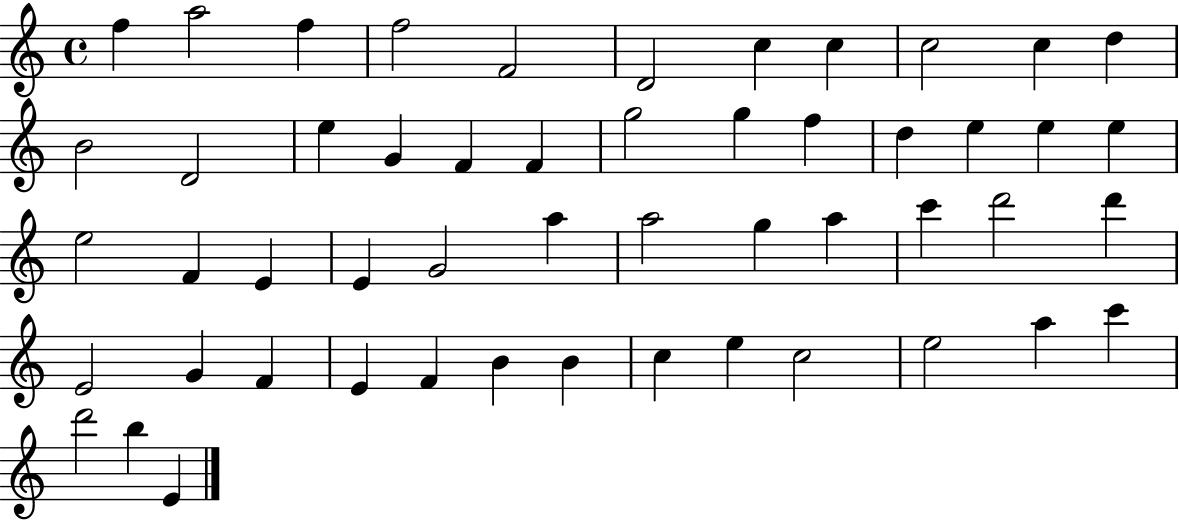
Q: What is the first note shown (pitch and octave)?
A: F5